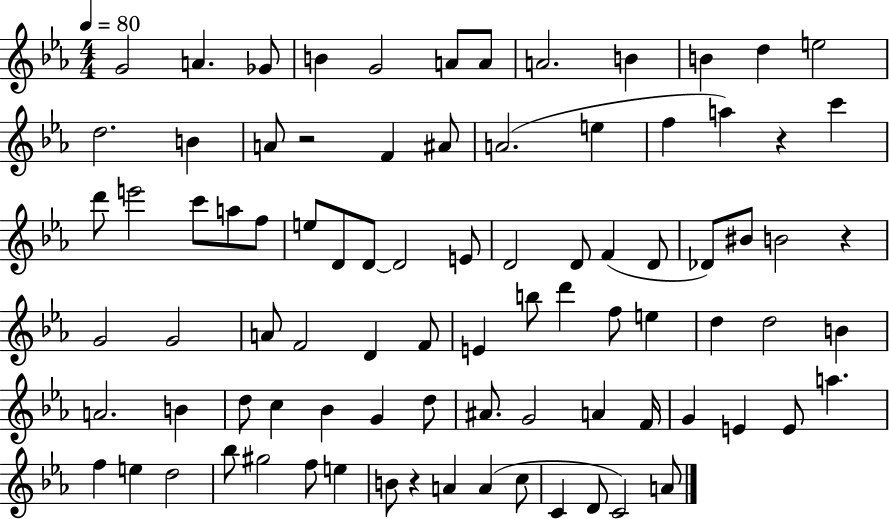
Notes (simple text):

G4/h A4/q. Gb4/e B4/q G4/h A4/e A4/e A4/h. B4/q B4/q D5/q E5/h D5/h. B4/q A4/e R/h F4/q A#4/e A4/h. E5/q F5/q A5/q R/q C6/q D6/e E6/h C6/e A5/e F5/e E5/e D4/e D4/e D4/h E4/e D4/h D4/e F4/q D4/e Db4/e B#4/e B4/h R/q G4/h G4/h A4/e F4/h D4/q F4/e E4/q B5/e D6/q F5/e E5/q D5/q D5/h B4/q A4/h. B4/q D5/e C5/q Bb4/q G4/q D5/e A#4/e. G4/h A4/q F4/s G4/q E4/q E4/e A5/q. F5/q E5/q D5/h Bb5/e G#5/h F5/e E5/q B4/e R/q A4/q A4/q C5/e C4/q D4/e C4/h A4/e